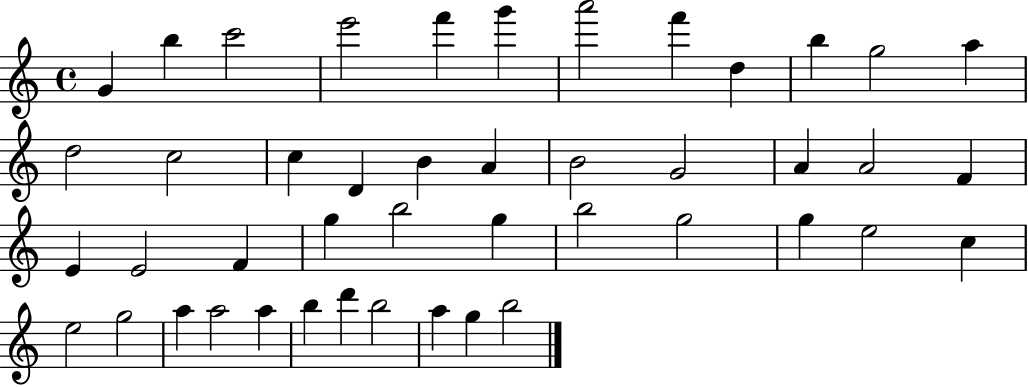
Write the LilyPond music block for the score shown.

{
  \clef treble
  \time 4/4
  \defaultTimeSignature
  \key c \major
  g'4 b''4 c'''2 | e'''2 f'''4 g'''4 | a'''2 f'''4 d''4 | b''4 g''2 a''4 | \break d''2 c''2 | c''4 d'4 b'4 a'4 | b'2 g'2 | a'4 a'2 f'4 | \break e'4 e'2 f'4 | g''4 b''2 g''4 | b''2 g''2 | g''4 e''2 c''4 | \break e''2 g''2 | a''4 a''2 a''4 | b''4 d'''4 b''2 | a''4 g''4 b''2 | \break \bar "|."
}